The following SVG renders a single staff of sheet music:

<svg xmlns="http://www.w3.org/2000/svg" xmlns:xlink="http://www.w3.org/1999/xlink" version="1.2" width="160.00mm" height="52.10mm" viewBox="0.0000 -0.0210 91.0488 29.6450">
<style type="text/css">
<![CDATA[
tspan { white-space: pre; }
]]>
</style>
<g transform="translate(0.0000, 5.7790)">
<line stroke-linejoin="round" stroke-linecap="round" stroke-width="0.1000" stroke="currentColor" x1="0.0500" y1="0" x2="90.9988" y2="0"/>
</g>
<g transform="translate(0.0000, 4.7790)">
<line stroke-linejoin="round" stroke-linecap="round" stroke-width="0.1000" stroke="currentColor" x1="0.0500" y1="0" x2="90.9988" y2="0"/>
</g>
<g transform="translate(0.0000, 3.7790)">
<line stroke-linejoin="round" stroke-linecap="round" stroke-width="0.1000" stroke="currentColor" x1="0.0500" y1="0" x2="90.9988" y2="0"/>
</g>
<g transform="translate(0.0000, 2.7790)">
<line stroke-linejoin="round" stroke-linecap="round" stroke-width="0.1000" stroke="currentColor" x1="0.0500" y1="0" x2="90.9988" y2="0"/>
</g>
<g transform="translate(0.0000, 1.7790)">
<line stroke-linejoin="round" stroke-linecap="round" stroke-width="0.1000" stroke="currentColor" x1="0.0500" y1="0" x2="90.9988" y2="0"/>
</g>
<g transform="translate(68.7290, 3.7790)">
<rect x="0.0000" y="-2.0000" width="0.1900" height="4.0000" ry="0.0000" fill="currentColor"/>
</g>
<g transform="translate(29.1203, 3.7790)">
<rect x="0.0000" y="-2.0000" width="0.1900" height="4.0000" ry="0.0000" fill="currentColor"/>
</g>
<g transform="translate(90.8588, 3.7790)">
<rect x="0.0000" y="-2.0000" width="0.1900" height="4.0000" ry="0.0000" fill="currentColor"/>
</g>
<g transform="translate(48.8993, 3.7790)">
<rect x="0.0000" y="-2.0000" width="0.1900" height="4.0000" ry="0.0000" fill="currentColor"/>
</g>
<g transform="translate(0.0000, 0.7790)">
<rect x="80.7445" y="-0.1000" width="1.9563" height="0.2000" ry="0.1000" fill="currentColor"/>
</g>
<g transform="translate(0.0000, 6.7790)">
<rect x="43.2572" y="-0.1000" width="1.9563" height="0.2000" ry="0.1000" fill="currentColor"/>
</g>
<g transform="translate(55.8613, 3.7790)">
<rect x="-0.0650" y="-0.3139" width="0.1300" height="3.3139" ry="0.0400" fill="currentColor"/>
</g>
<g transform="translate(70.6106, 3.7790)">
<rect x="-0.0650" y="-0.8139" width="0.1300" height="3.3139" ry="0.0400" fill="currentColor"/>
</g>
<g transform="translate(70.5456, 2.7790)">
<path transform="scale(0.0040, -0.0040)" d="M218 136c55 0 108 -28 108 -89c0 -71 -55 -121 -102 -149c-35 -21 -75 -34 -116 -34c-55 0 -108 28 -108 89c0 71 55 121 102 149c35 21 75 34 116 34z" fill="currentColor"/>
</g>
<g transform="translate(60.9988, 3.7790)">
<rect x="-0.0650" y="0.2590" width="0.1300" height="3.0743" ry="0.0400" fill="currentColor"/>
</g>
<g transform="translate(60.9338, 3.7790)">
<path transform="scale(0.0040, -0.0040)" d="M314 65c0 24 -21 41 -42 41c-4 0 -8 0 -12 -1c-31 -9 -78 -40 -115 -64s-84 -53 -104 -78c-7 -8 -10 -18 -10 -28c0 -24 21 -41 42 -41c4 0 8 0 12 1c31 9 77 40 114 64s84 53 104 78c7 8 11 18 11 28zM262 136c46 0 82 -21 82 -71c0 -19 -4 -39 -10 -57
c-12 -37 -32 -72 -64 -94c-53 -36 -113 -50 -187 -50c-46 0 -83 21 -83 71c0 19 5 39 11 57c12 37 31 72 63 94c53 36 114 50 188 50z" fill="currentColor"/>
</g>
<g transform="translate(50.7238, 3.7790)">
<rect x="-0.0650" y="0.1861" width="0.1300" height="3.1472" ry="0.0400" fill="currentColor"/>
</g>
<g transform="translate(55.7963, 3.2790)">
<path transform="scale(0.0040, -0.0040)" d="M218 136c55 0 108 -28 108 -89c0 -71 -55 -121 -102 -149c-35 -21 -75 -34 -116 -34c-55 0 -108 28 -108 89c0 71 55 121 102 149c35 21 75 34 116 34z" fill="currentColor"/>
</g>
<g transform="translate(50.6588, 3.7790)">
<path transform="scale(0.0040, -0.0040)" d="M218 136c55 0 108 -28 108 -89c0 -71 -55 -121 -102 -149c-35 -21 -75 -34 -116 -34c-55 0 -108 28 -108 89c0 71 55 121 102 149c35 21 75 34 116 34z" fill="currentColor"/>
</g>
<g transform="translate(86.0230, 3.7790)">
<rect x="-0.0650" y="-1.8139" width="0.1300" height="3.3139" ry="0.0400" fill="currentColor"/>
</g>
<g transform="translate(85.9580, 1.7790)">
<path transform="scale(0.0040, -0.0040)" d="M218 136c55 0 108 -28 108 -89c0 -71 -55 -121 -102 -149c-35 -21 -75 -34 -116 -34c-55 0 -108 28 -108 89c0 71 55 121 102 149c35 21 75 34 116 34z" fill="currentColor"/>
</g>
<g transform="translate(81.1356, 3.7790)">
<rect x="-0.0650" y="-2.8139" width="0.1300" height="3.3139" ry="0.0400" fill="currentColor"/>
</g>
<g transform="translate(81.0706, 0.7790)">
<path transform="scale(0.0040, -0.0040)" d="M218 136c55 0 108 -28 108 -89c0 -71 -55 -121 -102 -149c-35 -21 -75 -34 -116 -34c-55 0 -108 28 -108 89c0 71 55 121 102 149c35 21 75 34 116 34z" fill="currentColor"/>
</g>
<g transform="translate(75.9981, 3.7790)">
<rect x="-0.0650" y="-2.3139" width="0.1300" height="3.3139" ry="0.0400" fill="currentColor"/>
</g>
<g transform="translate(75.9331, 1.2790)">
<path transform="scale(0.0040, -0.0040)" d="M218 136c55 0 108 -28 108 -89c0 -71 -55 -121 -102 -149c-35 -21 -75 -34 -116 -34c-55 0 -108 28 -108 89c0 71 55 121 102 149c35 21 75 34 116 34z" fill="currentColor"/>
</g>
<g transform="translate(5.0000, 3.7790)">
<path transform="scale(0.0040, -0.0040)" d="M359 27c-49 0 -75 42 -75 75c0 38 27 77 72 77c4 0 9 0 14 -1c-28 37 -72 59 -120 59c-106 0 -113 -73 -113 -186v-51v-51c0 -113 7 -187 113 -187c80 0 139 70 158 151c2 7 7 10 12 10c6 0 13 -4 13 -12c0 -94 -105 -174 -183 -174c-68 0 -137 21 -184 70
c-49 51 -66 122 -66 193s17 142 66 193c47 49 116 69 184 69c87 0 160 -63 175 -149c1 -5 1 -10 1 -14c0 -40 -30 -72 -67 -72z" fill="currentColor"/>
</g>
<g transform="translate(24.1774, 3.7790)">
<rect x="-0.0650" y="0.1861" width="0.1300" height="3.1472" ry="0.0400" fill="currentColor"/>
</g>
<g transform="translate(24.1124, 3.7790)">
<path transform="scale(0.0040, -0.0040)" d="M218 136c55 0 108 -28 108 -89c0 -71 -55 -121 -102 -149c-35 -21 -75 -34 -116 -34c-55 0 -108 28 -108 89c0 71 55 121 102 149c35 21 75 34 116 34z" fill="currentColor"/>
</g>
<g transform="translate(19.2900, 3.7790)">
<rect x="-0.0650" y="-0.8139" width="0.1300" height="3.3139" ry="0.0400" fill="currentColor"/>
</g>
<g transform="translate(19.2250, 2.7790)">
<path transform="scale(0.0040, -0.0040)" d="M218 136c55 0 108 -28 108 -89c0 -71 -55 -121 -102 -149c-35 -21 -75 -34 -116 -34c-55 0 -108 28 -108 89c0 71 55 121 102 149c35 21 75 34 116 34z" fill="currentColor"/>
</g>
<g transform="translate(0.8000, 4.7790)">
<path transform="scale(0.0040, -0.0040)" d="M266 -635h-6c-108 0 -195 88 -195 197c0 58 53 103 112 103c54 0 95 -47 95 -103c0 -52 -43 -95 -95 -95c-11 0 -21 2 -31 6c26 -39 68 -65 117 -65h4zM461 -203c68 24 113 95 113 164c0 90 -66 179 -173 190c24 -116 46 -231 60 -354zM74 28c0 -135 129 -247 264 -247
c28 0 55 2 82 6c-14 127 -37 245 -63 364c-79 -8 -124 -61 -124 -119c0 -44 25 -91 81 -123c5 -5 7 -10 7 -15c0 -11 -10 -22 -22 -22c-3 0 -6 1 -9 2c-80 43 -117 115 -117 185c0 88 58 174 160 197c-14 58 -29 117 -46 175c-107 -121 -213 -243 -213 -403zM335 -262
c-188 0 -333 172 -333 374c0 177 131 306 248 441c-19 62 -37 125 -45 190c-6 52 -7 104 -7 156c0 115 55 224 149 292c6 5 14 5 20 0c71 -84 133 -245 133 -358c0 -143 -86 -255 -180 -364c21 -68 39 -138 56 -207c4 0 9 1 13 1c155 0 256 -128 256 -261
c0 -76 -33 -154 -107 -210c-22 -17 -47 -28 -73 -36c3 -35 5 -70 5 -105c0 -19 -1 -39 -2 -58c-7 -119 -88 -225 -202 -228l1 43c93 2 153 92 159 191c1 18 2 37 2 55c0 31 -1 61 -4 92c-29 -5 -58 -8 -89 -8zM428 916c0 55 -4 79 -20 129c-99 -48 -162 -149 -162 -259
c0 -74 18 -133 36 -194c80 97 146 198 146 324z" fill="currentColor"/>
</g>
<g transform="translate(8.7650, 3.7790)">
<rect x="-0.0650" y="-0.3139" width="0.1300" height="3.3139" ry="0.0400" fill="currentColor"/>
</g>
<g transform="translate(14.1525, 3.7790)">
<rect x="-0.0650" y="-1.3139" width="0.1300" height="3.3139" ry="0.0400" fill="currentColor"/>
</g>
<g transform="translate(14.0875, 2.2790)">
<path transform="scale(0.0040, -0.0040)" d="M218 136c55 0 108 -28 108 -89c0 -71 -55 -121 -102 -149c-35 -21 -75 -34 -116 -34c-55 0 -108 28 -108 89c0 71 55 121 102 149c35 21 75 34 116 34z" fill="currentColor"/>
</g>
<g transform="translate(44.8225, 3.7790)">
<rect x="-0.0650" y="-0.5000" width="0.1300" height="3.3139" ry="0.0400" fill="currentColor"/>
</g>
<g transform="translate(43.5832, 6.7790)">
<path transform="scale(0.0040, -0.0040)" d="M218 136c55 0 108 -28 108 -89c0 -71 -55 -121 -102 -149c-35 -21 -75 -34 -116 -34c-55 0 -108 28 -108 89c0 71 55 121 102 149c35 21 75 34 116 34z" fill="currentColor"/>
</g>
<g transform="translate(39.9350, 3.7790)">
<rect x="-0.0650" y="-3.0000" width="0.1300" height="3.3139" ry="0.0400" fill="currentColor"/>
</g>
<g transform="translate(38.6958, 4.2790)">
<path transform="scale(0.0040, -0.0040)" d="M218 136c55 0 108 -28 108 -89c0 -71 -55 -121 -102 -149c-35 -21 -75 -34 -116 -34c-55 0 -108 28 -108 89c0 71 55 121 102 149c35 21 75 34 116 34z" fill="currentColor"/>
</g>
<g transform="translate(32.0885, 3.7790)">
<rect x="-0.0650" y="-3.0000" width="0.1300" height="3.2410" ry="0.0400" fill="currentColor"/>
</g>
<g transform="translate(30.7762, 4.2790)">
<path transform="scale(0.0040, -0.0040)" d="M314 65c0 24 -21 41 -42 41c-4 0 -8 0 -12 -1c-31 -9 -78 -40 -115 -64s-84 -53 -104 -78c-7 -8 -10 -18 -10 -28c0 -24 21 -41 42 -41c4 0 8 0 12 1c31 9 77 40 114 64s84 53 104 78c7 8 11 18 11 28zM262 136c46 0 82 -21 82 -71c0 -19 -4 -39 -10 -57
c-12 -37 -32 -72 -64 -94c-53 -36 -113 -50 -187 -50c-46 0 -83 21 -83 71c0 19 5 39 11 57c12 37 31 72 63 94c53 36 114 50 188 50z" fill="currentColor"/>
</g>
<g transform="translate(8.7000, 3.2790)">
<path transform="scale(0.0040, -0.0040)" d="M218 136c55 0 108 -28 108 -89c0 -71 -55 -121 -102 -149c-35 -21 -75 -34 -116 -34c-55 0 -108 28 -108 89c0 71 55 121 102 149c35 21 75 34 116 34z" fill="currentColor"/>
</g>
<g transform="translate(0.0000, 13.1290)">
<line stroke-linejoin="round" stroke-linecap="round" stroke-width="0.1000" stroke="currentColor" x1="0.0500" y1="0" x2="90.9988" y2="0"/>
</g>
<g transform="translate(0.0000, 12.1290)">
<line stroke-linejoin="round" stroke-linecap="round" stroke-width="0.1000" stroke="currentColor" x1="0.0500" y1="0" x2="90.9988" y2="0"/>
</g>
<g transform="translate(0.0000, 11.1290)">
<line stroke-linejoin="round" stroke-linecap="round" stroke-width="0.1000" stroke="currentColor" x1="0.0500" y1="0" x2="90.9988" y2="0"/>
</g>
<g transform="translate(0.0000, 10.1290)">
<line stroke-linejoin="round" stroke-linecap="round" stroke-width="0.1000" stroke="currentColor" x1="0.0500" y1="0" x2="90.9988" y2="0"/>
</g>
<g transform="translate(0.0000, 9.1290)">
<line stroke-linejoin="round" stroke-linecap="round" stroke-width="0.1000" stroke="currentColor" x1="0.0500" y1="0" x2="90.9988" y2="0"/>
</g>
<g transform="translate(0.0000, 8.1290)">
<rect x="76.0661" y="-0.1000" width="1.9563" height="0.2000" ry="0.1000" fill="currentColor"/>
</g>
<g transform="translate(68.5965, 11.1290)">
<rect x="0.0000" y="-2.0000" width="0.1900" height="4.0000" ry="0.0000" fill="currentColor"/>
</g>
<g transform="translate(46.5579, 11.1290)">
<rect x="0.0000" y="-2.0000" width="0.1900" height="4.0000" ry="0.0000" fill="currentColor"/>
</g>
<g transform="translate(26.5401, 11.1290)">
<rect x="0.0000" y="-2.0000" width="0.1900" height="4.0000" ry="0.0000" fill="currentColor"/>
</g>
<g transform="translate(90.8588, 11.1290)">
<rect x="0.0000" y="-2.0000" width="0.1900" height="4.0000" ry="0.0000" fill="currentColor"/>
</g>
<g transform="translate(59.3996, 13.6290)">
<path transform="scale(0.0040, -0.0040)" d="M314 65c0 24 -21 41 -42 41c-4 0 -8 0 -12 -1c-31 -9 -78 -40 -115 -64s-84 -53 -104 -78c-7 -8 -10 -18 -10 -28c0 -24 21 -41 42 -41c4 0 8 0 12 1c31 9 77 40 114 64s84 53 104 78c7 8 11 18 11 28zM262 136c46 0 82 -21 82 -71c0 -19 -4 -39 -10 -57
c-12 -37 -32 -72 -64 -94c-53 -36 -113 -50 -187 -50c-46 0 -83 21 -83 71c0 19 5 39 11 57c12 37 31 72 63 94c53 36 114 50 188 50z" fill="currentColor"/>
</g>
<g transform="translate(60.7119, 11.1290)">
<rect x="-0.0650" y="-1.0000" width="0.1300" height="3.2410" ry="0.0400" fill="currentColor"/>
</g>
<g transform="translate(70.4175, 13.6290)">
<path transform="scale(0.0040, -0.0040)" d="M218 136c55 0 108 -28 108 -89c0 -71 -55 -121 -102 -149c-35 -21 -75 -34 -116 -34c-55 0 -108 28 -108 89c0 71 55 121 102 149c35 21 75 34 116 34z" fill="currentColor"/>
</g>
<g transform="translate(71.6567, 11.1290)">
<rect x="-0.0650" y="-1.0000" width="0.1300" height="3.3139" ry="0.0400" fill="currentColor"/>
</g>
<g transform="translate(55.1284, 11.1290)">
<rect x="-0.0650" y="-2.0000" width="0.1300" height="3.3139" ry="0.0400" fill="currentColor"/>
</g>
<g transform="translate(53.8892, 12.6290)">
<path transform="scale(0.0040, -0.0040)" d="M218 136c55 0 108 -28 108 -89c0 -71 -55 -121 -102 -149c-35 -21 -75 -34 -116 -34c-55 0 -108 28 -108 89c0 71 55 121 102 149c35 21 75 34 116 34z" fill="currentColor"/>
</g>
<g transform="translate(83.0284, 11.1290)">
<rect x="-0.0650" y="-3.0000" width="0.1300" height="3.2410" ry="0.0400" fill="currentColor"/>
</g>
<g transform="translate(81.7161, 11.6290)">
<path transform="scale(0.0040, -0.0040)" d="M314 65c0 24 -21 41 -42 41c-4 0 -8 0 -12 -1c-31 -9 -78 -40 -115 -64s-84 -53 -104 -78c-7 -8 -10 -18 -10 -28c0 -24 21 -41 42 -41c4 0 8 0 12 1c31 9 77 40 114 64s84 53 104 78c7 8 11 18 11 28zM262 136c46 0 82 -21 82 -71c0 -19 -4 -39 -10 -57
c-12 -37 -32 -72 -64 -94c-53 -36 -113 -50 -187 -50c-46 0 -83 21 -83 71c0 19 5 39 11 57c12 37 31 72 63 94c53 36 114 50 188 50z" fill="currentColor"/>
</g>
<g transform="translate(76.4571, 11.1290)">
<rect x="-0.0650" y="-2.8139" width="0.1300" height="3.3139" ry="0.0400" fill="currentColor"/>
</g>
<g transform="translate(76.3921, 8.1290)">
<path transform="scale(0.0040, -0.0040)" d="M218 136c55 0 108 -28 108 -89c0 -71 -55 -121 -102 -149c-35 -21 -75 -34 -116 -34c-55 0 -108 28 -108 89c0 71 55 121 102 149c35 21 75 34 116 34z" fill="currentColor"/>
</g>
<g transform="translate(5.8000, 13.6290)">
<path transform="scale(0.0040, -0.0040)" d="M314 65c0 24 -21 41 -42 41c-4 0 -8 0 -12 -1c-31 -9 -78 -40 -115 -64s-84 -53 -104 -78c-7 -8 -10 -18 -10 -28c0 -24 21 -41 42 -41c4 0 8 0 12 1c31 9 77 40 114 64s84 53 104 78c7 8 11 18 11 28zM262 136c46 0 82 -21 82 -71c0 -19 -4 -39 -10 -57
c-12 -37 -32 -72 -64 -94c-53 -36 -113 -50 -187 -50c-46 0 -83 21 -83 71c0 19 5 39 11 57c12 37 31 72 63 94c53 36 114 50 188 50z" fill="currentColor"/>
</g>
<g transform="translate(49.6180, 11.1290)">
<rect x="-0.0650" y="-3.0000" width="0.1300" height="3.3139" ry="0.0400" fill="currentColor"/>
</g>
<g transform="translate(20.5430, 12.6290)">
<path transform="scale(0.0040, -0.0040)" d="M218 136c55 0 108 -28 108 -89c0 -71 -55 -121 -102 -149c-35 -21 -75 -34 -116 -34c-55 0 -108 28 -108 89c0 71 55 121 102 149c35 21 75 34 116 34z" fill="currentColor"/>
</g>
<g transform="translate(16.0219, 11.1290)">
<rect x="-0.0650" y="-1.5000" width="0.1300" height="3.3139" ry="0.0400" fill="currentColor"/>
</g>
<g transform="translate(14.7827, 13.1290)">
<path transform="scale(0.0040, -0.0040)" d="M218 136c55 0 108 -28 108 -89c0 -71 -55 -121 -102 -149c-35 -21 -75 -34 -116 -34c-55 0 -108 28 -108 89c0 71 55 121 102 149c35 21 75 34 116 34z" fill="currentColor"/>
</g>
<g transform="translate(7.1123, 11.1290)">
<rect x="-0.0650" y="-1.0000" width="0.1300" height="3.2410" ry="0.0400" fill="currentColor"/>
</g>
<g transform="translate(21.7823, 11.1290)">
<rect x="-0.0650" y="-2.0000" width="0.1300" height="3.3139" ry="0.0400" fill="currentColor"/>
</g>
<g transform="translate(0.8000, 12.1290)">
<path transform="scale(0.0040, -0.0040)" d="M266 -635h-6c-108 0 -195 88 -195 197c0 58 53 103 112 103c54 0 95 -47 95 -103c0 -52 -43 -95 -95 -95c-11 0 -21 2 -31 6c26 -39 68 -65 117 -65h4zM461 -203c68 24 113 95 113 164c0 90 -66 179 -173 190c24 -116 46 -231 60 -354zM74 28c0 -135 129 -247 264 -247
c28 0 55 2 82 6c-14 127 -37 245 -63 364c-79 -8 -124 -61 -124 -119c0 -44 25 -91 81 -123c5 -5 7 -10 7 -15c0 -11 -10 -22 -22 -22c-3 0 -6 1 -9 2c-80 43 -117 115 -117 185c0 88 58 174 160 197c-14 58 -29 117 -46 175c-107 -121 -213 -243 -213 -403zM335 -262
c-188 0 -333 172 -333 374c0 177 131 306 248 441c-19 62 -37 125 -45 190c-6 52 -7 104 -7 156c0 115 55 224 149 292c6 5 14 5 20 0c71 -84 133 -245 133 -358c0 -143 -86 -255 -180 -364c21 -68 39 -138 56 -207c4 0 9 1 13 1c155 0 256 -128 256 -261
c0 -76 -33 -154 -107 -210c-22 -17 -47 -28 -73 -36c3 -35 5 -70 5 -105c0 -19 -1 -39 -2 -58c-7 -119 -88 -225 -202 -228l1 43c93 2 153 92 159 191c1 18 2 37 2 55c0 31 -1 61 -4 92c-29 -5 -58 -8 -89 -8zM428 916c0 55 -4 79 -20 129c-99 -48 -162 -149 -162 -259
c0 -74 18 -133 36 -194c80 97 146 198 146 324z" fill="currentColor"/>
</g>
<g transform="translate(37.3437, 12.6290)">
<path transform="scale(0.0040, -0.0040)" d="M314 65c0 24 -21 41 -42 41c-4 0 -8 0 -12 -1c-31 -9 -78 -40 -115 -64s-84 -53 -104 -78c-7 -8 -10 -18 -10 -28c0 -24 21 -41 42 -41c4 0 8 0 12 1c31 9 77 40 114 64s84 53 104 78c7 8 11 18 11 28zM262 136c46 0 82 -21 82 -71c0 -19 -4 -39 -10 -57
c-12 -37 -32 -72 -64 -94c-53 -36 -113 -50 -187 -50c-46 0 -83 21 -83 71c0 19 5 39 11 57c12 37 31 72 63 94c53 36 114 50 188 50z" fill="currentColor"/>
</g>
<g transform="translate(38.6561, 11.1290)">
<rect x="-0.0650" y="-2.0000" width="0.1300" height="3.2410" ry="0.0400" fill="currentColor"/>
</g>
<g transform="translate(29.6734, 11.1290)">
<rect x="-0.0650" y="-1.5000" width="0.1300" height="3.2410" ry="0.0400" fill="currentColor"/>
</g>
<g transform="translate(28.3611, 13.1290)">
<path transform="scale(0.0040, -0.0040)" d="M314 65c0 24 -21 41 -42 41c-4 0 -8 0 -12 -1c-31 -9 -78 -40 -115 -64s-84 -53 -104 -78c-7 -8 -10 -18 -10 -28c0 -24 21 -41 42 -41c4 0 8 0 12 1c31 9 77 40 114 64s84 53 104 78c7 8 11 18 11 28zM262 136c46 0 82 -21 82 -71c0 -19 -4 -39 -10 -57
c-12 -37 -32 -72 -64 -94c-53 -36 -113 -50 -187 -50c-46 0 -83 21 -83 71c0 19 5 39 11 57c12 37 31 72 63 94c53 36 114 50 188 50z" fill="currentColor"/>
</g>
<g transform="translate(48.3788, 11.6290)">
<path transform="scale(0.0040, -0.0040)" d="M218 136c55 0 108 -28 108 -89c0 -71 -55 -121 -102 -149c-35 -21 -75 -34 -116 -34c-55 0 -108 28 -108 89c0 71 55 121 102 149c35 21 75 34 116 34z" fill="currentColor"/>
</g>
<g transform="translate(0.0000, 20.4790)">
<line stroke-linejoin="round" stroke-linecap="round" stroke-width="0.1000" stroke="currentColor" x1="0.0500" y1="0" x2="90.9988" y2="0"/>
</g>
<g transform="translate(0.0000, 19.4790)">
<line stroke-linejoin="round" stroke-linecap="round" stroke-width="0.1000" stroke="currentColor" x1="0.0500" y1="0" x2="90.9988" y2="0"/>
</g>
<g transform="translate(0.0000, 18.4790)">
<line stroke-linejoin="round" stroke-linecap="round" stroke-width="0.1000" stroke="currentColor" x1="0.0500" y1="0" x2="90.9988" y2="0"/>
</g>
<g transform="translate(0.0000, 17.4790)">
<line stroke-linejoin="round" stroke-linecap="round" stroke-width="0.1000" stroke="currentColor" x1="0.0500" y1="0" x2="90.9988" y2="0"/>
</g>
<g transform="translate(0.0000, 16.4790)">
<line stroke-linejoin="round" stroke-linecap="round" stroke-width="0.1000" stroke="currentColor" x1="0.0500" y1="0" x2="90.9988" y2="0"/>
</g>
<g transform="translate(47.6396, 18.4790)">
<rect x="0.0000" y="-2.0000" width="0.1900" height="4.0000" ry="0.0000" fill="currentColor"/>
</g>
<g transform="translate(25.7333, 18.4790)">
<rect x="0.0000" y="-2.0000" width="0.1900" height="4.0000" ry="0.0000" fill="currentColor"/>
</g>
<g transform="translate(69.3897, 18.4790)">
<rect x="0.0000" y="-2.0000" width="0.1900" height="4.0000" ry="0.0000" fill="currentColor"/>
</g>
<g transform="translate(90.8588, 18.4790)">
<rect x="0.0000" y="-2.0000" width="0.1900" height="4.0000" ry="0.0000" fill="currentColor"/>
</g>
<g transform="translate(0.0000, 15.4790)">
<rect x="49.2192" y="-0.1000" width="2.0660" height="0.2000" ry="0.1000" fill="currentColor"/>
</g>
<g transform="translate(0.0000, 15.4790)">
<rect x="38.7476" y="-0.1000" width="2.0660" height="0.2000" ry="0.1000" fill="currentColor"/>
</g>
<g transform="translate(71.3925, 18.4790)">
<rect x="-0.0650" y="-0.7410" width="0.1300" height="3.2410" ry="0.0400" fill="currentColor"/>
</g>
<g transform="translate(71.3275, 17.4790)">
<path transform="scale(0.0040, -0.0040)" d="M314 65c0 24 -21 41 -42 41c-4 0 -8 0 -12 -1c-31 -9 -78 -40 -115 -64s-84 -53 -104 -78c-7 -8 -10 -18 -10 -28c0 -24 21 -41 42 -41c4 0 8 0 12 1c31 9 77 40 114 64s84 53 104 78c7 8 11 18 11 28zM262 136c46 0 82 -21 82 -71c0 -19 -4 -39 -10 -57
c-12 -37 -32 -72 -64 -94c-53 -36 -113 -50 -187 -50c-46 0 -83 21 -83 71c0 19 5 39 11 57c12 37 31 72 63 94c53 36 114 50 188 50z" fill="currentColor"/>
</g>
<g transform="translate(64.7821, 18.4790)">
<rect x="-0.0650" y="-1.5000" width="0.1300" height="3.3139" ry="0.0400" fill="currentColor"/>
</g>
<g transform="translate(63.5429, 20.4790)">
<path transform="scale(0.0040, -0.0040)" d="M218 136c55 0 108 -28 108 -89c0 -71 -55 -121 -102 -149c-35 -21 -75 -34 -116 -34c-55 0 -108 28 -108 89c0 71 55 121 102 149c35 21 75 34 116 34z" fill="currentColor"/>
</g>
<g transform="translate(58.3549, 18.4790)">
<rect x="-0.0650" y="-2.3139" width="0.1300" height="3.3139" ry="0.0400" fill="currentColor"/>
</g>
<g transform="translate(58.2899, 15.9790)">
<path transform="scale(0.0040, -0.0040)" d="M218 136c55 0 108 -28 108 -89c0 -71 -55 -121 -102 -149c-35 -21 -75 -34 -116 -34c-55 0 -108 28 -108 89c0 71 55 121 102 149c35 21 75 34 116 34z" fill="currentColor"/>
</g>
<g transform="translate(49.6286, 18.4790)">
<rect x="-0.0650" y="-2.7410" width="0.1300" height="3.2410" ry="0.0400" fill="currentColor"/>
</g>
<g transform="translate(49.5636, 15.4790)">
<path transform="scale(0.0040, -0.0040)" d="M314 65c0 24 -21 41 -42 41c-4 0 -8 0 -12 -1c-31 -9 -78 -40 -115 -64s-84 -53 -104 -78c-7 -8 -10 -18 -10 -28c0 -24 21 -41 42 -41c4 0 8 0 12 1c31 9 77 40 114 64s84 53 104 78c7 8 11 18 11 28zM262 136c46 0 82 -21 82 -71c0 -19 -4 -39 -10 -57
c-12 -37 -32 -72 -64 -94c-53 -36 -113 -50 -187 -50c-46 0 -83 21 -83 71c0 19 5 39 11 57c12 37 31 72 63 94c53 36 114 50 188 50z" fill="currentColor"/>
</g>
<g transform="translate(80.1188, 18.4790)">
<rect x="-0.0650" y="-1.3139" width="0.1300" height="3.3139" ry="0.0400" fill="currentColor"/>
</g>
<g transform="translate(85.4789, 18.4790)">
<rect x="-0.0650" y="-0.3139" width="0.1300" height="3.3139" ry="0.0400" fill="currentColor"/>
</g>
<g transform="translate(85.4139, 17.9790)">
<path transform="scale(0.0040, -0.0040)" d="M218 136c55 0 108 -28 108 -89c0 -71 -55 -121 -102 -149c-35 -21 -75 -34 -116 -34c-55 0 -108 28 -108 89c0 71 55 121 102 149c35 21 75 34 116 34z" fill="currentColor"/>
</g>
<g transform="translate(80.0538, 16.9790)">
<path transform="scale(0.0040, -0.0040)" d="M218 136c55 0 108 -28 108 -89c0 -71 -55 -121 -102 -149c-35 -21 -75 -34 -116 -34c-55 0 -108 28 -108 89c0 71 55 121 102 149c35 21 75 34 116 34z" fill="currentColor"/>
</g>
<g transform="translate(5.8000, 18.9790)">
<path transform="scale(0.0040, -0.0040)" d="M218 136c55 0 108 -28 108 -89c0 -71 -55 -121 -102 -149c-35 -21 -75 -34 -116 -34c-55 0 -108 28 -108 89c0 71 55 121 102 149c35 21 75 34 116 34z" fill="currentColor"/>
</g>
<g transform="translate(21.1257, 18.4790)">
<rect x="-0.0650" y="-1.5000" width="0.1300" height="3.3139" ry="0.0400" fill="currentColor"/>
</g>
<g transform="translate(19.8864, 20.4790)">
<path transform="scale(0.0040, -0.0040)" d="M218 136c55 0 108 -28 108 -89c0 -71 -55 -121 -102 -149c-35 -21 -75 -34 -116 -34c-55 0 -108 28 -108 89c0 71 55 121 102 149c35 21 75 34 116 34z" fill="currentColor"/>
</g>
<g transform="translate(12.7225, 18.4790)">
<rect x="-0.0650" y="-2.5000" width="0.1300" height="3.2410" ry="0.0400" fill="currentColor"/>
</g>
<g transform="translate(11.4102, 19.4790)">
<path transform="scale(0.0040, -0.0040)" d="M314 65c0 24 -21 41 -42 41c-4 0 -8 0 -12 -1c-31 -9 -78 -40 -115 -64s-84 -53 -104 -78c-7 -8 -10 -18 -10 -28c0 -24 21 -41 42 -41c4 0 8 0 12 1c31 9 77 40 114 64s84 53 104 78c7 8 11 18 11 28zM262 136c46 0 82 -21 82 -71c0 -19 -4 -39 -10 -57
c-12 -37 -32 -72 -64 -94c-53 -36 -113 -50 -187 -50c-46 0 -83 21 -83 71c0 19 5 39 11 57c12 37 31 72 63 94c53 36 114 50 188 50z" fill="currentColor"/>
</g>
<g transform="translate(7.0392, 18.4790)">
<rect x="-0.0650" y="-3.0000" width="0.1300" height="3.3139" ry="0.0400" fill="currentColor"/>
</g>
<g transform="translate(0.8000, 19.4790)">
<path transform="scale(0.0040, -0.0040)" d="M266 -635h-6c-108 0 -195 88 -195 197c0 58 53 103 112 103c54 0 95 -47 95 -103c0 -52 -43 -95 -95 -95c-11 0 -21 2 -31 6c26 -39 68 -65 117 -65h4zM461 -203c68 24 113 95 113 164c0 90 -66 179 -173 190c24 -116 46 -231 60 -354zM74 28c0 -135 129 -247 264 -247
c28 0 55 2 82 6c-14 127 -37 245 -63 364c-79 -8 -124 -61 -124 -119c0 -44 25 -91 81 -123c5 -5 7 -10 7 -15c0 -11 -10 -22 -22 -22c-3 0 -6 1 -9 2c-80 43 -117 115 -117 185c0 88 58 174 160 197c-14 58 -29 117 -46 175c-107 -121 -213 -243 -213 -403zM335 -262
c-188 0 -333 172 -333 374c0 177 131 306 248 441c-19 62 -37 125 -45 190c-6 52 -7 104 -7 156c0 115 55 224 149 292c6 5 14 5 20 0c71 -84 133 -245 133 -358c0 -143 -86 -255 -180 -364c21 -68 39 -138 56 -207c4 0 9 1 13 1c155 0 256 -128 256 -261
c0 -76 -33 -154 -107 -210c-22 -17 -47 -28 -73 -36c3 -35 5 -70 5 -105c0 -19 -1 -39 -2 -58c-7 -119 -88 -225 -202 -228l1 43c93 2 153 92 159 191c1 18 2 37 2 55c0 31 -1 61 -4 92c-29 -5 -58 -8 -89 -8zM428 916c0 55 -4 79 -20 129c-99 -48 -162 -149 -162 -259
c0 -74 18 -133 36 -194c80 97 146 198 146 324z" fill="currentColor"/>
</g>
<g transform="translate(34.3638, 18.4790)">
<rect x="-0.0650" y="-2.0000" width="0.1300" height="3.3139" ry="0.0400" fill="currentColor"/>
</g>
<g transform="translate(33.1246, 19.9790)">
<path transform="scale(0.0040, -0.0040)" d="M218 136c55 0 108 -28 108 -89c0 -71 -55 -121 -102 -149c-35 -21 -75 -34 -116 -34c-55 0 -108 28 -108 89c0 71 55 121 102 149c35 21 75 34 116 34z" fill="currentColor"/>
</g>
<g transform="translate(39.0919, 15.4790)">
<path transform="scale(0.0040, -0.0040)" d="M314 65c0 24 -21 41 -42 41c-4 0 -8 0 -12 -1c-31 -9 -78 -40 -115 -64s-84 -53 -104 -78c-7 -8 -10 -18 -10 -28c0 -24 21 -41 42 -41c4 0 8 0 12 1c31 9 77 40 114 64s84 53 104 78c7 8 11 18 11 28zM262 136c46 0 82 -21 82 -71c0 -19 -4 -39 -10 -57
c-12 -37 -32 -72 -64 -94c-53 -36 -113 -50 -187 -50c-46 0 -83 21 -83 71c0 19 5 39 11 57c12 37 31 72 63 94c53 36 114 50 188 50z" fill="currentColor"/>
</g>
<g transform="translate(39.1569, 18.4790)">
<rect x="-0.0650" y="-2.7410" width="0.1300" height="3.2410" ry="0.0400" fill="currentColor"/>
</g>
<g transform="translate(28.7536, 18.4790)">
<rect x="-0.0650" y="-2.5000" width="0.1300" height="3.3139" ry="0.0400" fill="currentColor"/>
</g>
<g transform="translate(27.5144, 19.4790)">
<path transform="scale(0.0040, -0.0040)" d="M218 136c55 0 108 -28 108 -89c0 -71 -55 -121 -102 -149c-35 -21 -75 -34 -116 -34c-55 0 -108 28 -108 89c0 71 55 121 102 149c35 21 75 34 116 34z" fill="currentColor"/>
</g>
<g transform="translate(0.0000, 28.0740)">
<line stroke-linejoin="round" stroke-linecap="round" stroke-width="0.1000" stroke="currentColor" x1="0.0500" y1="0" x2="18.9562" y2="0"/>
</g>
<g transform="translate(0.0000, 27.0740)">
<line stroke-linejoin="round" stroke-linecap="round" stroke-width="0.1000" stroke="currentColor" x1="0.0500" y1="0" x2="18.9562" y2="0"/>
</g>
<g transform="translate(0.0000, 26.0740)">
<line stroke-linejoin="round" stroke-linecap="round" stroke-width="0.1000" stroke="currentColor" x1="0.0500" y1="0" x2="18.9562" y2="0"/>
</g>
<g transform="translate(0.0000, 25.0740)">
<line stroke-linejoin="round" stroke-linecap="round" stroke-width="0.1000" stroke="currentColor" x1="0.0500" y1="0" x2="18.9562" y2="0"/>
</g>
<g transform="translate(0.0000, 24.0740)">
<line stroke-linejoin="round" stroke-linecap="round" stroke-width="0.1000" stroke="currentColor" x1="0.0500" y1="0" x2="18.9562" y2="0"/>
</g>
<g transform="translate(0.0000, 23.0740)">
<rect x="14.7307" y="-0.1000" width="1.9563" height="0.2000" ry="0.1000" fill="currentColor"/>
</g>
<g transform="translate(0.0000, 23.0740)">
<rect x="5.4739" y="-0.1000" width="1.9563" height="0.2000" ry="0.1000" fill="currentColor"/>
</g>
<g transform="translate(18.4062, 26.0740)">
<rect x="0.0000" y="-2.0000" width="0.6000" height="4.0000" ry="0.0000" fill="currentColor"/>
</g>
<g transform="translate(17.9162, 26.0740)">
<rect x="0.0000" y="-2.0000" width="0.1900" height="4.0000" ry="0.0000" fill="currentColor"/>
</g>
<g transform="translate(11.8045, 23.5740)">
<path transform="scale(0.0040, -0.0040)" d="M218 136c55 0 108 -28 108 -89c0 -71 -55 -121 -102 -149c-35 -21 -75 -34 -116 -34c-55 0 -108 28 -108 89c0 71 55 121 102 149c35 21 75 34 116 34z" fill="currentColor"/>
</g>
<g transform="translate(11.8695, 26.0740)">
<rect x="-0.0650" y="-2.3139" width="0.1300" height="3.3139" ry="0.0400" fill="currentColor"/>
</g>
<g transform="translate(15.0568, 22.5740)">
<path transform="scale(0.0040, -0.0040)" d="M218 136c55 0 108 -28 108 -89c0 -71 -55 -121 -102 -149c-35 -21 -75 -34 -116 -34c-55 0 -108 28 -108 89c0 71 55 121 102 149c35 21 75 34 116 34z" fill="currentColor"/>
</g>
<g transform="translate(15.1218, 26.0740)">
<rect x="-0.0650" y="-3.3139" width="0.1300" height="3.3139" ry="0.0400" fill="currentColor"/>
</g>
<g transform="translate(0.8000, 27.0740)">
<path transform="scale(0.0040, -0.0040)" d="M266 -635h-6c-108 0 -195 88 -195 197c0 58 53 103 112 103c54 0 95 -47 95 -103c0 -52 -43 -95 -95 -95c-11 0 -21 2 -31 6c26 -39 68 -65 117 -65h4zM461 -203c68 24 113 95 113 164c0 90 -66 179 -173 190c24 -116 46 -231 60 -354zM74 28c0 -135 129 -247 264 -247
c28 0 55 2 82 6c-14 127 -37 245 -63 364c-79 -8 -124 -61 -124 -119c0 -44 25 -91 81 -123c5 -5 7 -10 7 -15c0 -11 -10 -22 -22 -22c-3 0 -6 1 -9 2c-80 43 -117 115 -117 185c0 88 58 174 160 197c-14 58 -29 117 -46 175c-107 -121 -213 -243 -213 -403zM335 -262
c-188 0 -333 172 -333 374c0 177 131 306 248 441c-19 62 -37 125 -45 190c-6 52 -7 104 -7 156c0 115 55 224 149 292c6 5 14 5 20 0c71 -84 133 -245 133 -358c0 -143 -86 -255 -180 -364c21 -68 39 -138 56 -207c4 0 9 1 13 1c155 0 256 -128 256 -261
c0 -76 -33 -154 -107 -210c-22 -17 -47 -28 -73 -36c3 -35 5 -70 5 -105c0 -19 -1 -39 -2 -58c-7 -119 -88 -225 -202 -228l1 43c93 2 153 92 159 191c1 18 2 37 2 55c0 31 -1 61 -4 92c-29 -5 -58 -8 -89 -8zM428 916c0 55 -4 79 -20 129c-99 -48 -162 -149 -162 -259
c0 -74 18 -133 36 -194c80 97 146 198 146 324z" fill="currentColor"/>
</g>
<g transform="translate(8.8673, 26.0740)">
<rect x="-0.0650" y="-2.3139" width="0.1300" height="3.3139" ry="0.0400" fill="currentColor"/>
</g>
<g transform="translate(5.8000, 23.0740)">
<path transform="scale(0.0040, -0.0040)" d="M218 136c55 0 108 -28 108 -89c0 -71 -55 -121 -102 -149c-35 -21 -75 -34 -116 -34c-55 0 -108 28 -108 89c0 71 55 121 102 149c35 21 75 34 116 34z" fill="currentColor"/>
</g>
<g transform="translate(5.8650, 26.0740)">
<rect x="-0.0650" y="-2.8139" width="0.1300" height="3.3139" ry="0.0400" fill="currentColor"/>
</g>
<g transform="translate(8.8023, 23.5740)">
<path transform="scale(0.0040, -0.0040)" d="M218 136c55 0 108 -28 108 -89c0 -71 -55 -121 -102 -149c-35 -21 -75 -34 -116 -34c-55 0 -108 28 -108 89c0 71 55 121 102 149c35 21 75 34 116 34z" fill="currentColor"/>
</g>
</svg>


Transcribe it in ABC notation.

X:1
T:
M:C
L:1/8
K:C
c2 e2 d2 B2 | A4 A2 C2 | B2 c2 B4 | d2 g2 a2 f2 |
D4 E2 F2 | E4 F4 | A2 F2 D4 | D2 a2 A4 |
A2 G4 E2 | G2 F2 a4 | a4 g2 E2 | d4 e2 c2 |
a2 g2 g2 b2 |]